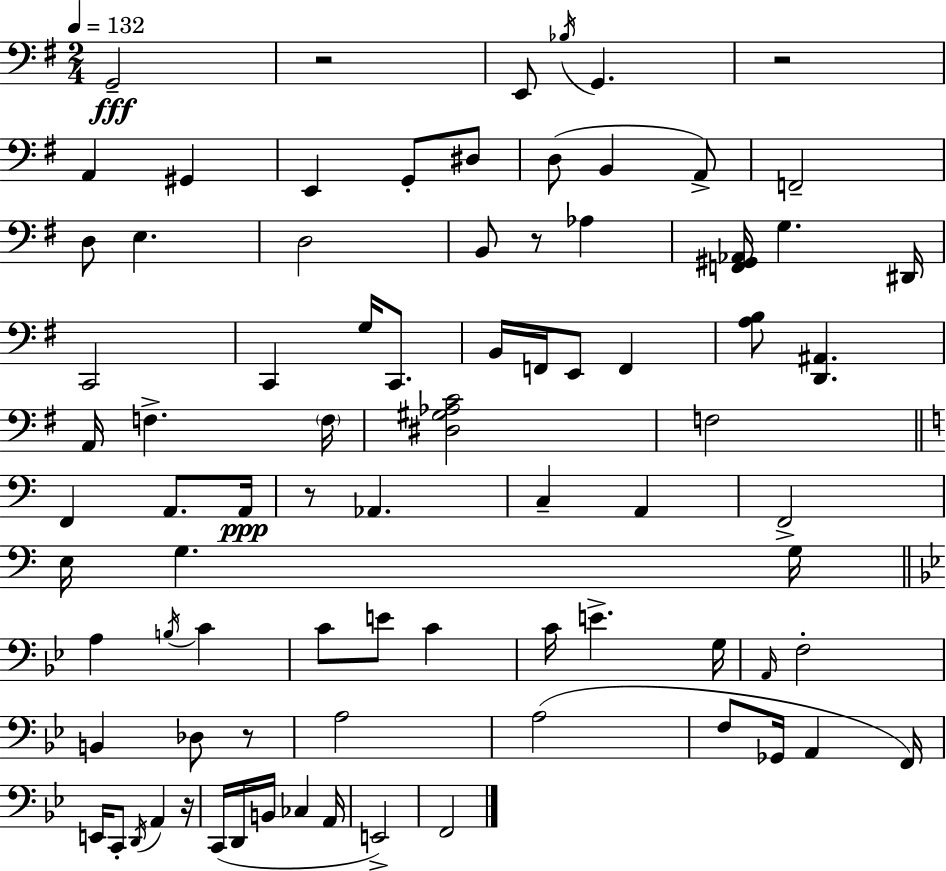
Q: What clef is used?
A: bass